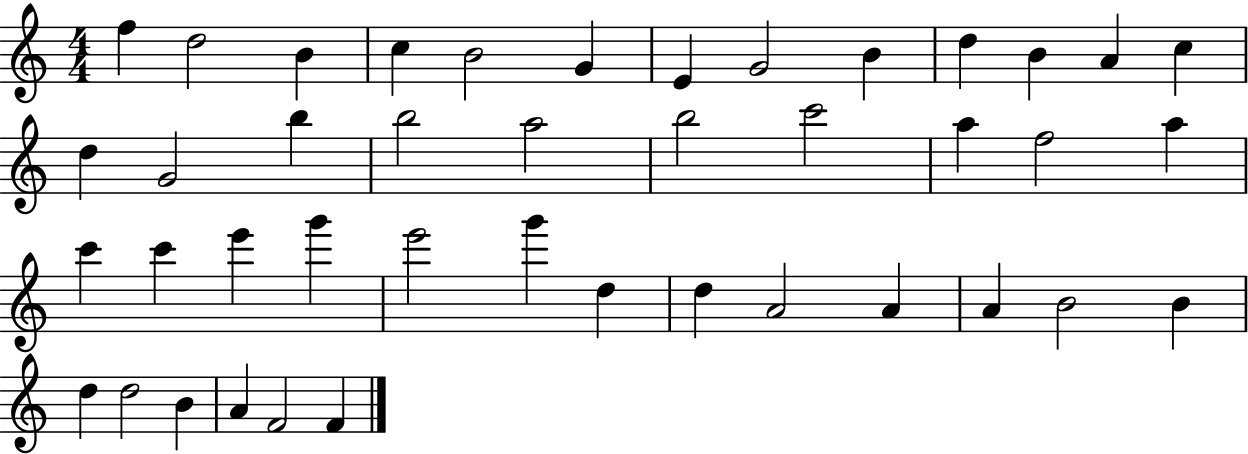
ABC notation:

X:1
T:
M:4/4
L:1/8
K:C
f2 d4 B2 | c2 B4 G2 | E2 G4 B2 | d2 B2 A2 c2 |
d2 G4 b2 | b4 a4 | b4 c'4 | a2 f4 a2 |
c'2 c'2 e'2 g'2 | e'4 g'2 d2 | d2 A4 A2 | A2 B4 B2 |
d2 d4 B2 | A2 F4 F2 |]